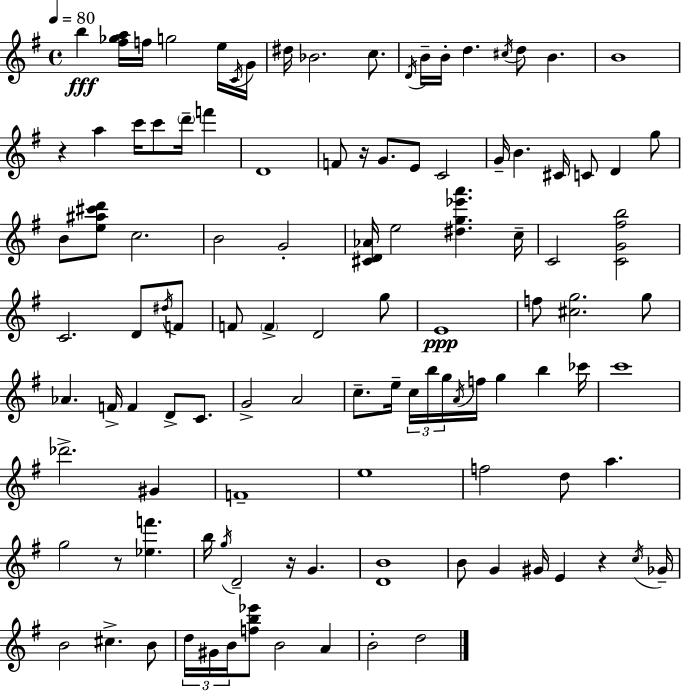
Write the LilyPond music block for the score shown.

{
  \clef treble
  \time 4/4
  \defaultTimeSignature
  \key g \major
  \tempo 4 = 80
  b''4\fff <fis'' ges'' a''>16 f''16 g''2 e''16 \acciaccatura { c'16 } g'16 | dis''16 bes'2. c''8. | \acciaccatura { d'16 } b'16-- b'16-. d''4. \acciaccatura { cis''16 } d''8 b'4. | b'1 | \break r4 a''4 c'''16 c'''8 \parenthesize d'''16-- f'''4 | d'1 | f'8 r16 g'8. e'8 c'2 | g'16-- b'4. cis'16 c'8 d'4 g''8 | \break b'8 <e'' ais'' cis''' d'''>8 c''2. | b'2 g'2-. | <cis' d' aes'>16 e''2 <dis'' g'' ees''' a'''>4. c''16-- | c'2 <c' g' fis'' b''>2 | \break c'2. d'8 \acciaccatura { dis''16 } f'8 | f'8 \parenthesize f'4-> d'2 g''8 | e'1\ppp | f''8 <cis'' g''>2. g''8 | \break aes'4. f'16-> f'4 d'8-> c'8. | g'2-> a'2 | c''8.-- e''16-- \tuplet 3/2 { c''16 b''16 g''16 } \acciaccatura { a'16 } f''16 g''4 b''4 ces'''16 | c'''1 | \break des'''2.-> gis'4 | f'1-- | e''1 | f''2 d''8 a''4. | \break g''2 r8 <ees'' f'''>4. | b''16 \acciaccatura { g''16 } d'2-- r16 g'4. | <d' b'>1 | b'8 g'4 gis'16 e'4 r4 \acciaccatura { c''16 } ges'16-- | \break b'2 cis''4.-> b'8 | \tuplet 3/2 { d''16 gis'16 b'16 } <f'' b'' ees'''>8 b'2 a'4 | b'2-. d''2 | \bar "|."
}